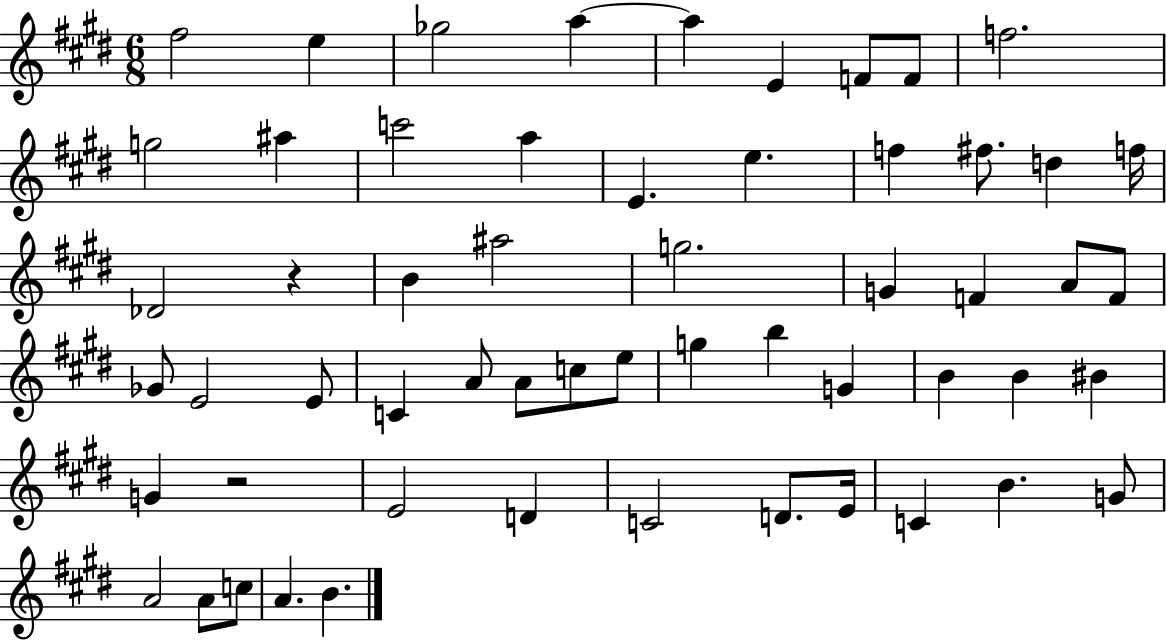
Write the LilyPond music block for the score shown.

{
  \clef treble
  \numericTimeSignature
  \time 6/8
  \key e \major
  fis''2 e''4 | ges''2 a''4~ | a''4 e'4 f'8 f'8 | f''2. | \break g''2 ais''4 | c'''2 a''4 | e'4. e''4. | f''4 fis''8. d''4 f''16 | \break des'2 r4 | b'4 ais''2 | g''2. | g'4 f'4 a'8 f'8 | \break ges'8 e'2 e'8 | c'4 a'8 a'8 c''8 e''8 | g''4 b''4 g'4 | b'4 b'4 bis'4 | \break g'4 r2 | e'2 d'4 | c'2 d'8. e'16 | c'4 b'4. g'8 | \break a'2 a'8 c''8 | a'4. b'4. | \bar "|."
}